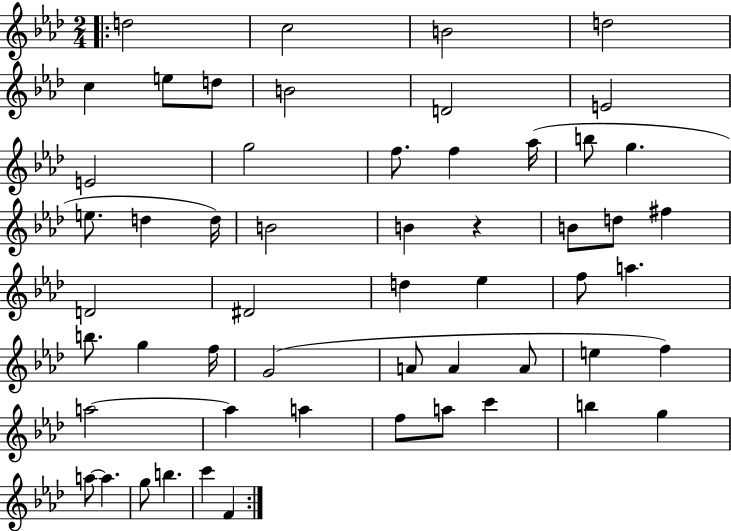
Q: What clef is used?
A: treble